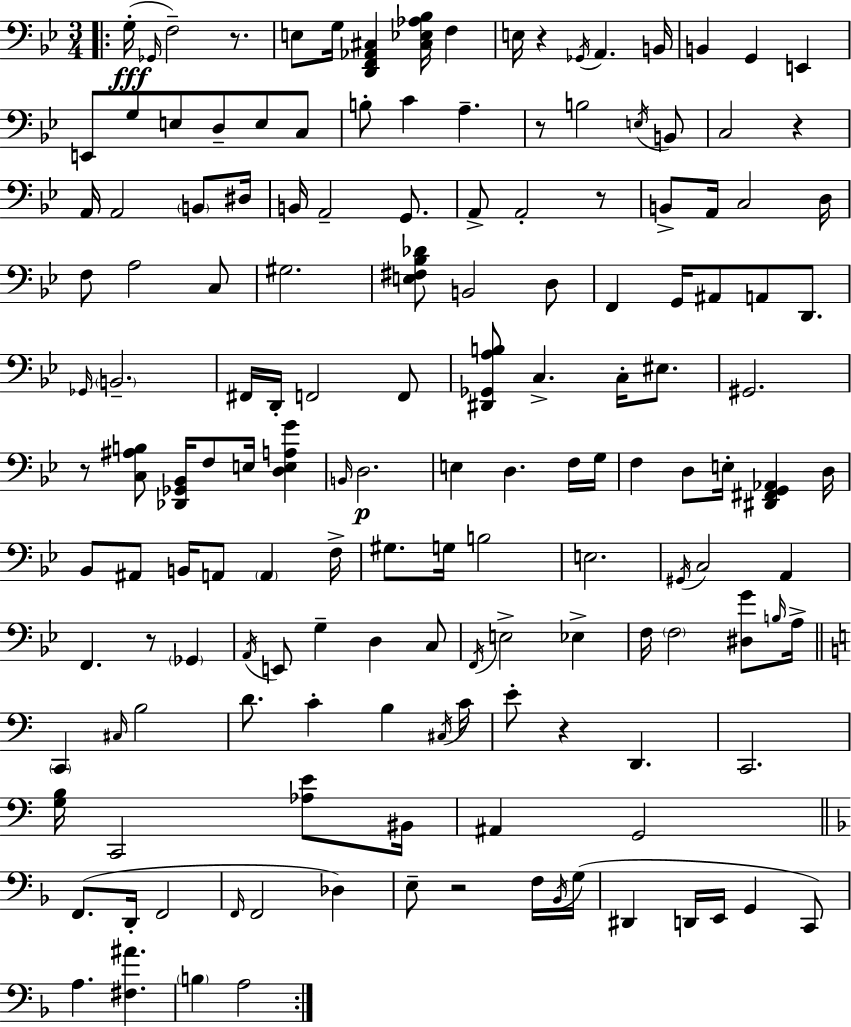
{
  \clef bass
  \numericTimeSignature
  \time 3/4
  \key g \minor
  \repeat volta 2 { \bar ".|:" g16-.(\fff \grace { ges,16 } f2--) r8. | e8 g16 <d, f, aes, cis>4 <cis ees aes bes>16 f4 | e16 r4 \acciaccatura { ges,16 } a,4. b,16 | b,4 g,4 e,4 | \break e,8 g8 e8 d8-- e8 c8 | b8-. c'4 a4.-- | r8 b2 \acciaccatura { e16 } b,8 | c2 r4 | \break a,16 a,2 \parenthesize b,8 dis16 | b,16 a,2-- g,8. | a,8-> a,2-. r8 | b,8-> a,16 c2 d16 | \break f8 a2 c8 | gis2. | <e fis bes des'>8 b,2 d8 | f,4 g,16 ais,8 a,8 d,8. | \break \grace { ges,16 } \parenthesize b,2.-- | fis,16 d,16-. f,2 f,8 | <dis, ges, a b>8 c4.-> c16-. eis8. | gis,2. | \break r8 <c ais b>8 <des, ges, bes,>16 f8 e16 <d e a g'>4 | \grace { b,16 } d2.\p | e4 d4. f16 g16 | f4 d8 e16-. <dis, fis, g, aes,>4 d16 | \break bes,8 ais,8 b,16 a,8 \parenthesize a,4 f16-> | gis8. g16 b2 | e2. | \acciaccatura { gis,16 } c2 a,4 | \break f,4. r8 \parenthesize ges,4 | \acciaccatura { a,16 } e,8 g4-- d4 c8 | \acciaccatura { f,16 } e2-> ees4-> | f16 \parenthesize f2 <dis g'>8 \grace { b16 } a16-> | \break \bar "||" \break \key c \major \parenthesize c,4 \grace { cis16 } b2 | d'8. c'4-. b4 \acciaccatura { cis16 } c'16 | e'8-. r4 d,4. | c,2. | \break <g b>16 c,2 <aes e'>8 bis,16 | ais,4 g,2 | \bar "||" \break \key d \minor f,8.( d,16-. f,2 | \grace { f,16 } f,2 des4) | e8-- r2 f16 \acciaccatura { bes,16 } g16( | dis,4 d,16 e,16 g,4 c,8) | \break a4. <fis ais'>4. | \parenthesize b4 a2 | }
}